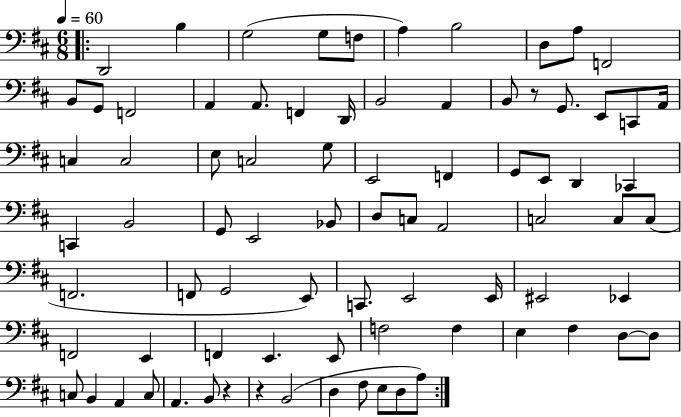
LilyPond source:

{
  \clef bass
  \numericTimeSignature
  \time 6/8
  \key d \major
  \tempo 4 = 60
  \repeat volta 2 { \bar ".|:" d,2 b4 | g2( g8 f8 | a4) b2 | d8 a8 f,2 | \break b,8 g,8 f,2 | a,4 a,8. f,4 d,16 | b,2 a,4 | b,8 r8 g,8. e,8 c,8 a,16 | \break c4 c2 | e8 c2 g8 | e,2 f,4 | g,8 e,8 d,4 ces,4 | \break c,4 b,2 | g,8 e,2 bes,8 | d8 c8 a,2 | c2 c8 c8( | \break f,2. | f,8 g,2 e,8) | c,8. e,2 e,16 | eis,2 ees,4 | \break f,2 e,4 | f,4 e,4. e,8 | f2 f4 | e4 fis4 d8~ d8 | \break c8 b,4 a,4 c8 | a,4. b,8 r4 | r4 b,2( | d4 fis8 e8 d8 a8) | \break }
}